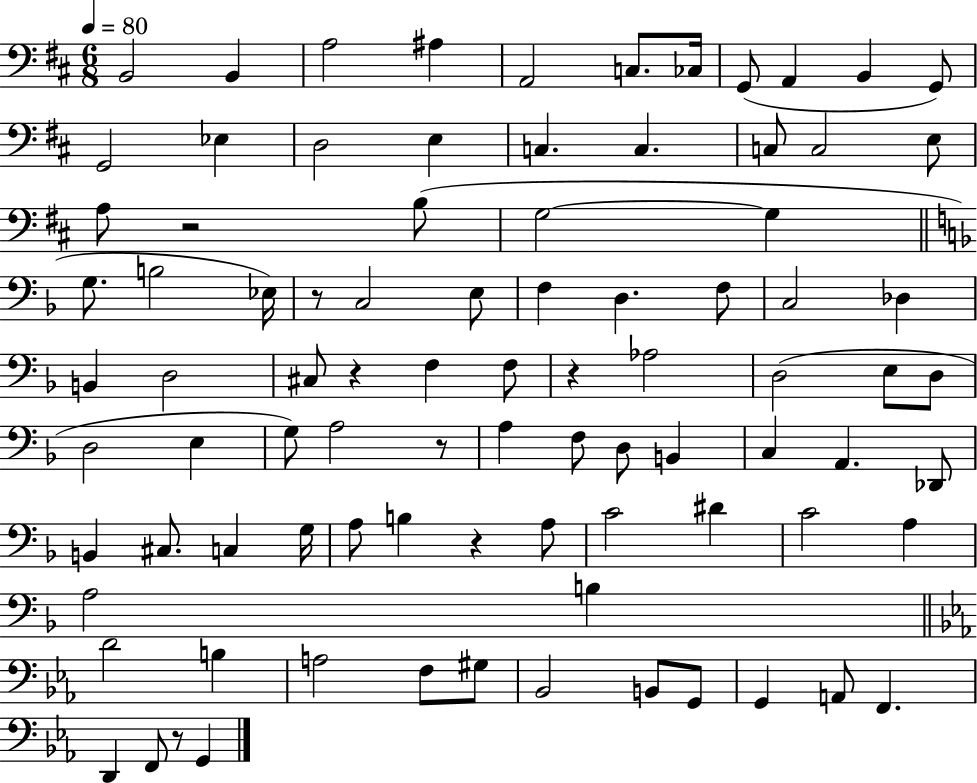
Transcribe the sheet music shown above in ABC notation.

X:1
T:
M:6/8
L:1/8
Q:1/4=80
K:D clef=bass
B,,4 B,,2 | A,4 ^A,2 | A,,4 =C,3/2 _C,/2 | (G,, A,,2 B,,2 G,,) |
G,,4 _E,2 | D,4 E,2 | =C,3 =C,3 | =C, =C,4 E, |
A, z4 (B, | G,4- G,2 ||
K:F clef=bass
G,3/2 =B,4 _E,/2) | z C,4 E, | F,2 D,3 F, | C,4 _D,2 |
=B,,2 D,4 | ^C, z2 F,2 F, | z2 _A,4 | (D,4 E, D, |
D,4 E,2 | G,) A,4 z | A,2 F, D, =B,,2 | C,2 A,,3 _D,, |
=B,,2 ^C,3/2 =C,2 G,/2 | A, =B,2 z2 A, | C4 ^D2 | C4 A,2 |
A,4 =B,2 ||
K:Cm clef=bass
D4 =B,2 | =A,4 F, ^G, | B,,4 =B,, G,, | G,,2 =A,, F,,3 |
D,,2 F,, z G,,2 |]